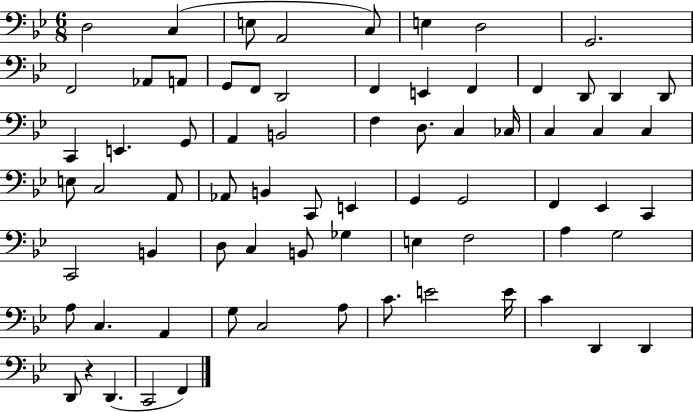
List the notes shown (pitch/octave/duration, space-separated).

D3/h C3/q E3/e A2/h C3/e E3/q D3/h G2/h. F2/h Ab2/e A2/e G2/e F2/e D2/h F2/q E2/q F2/q F2/q D2/e D2/q D2/e C2/q E2/q. G2/e A2/q B2/h F3/q D3/e. C3/q Cb3/s C3/q C3/q C3/q E3/e C3/h A2/e Ab2/e B2/q C2/e E2/q G2/q G2/h F2/q Eb2/q C2/q C2/h B2/q D3/e C3/q B2/e Gb3/q E3/q F3/h A3/q G3/h A3/e C3/q. A2/q G3/e C3/h A3/e C4/e. E4/h E4/s C4/q D2/q D2/q D2/e R/q D2/q. C2/h F2/q